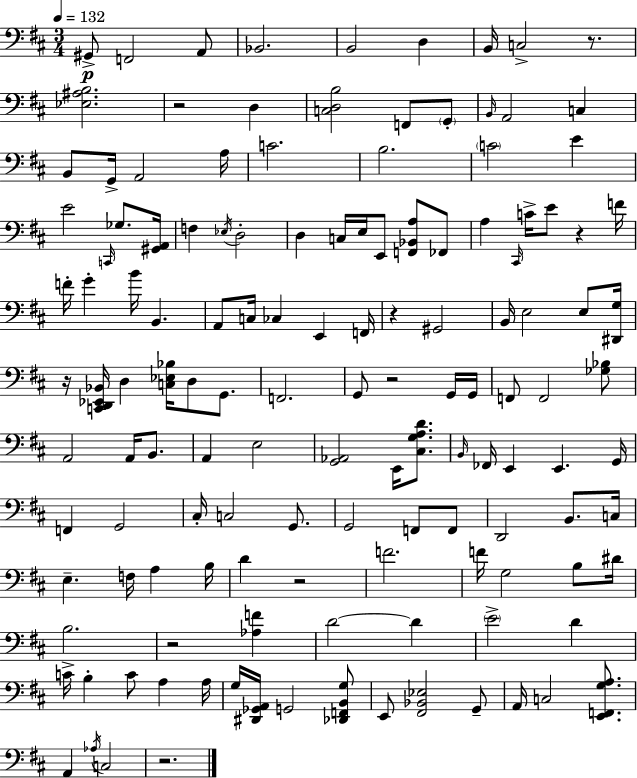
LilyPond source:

{
  \clef bass
  \numericTimeSignature
  \time 3/4
  \key d \major
  \tempo 4 = 132
  gis,8->\p f,2 a,8 | bes,2. | b,2 d4 | b,16 c2-> r8. | \break <ees ais b>2. | r2 d4 | <c d b>2 f,8 \parenthesize g,8-. | \grace { b,16 } a,2 c4 | \break b,8 g,16-> a,2 a16 | c'2. | b2. | \parenthesize c'2 e'4 | \break e'2 \grace { c,16 } ges8. <gis, a,>16 | f4 \acciaccatura { ees16 } d2-. | d4 c16 e16 e,8 <f, bes, a>8 fes,8 | a4 \grace { cis,16 } c'16-> e'8 r4 f'16 | \break f'16-. g'4-. b'16 b,4. | a,8 c16 ces4 e,4 f,16 | r4 gis,2 | b,16 e2 e8 <dis, g>16 | \break r16 <c, d, ees, bes,>16 d4 <c ees bes>16 d8 g,8. | f,2. | g,8 r2 g,16 g,16 | f,8 f,2 <ges bes>8 | \break a,2 a,16 b,8. | a,4 e2 | <g, aes,>2 e,16 <cis g a d'>8. | \grace { b,16 } fes,16 e,4 e,4. g,16 | \break f,4 g,2 | cis16-. c2 g,8. | g,2 f,8 f,8 | d,2 b,8. c16 | \break e4.-- f16 a4 b16 | d'4 r2 | f'2. | f'16 g2 b8 dis'16 | \break b2. | r2 <aes f'>4 | d'2~ d'4 | \parenthesize e'2-> d'4 | \break c'16-> b4-. c'8 a4 a16 | g16 <dis, ges, a,>16 g,2 <des, f, b, g>8 | e,8 <fis, bes, ees>2 g,8-- | a,16 c2 <e, f, g a>8. | \break a,4 \acciaccatura { aes16 } c2 | r2. | \bar "|."
}